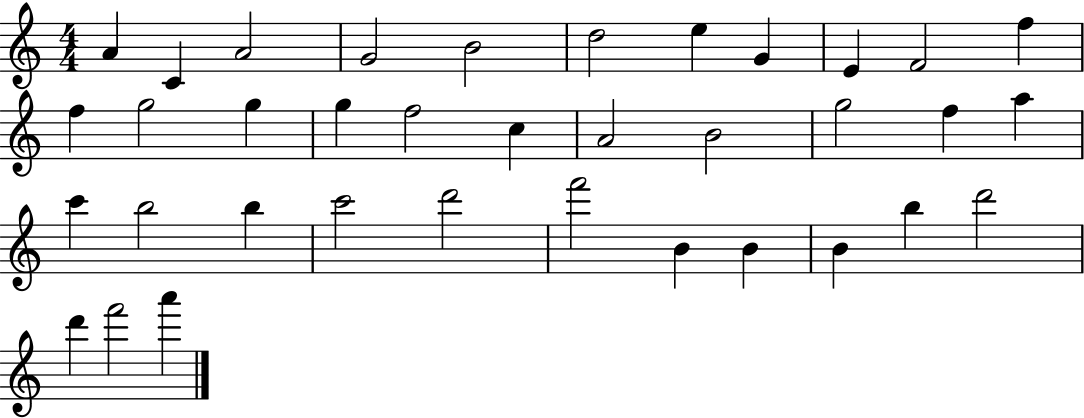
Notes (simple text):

A4/q C4/q A4/h G4/h B4/h D5/h E5/q G4/q E4/q F4/h F5/q F5/q G5/h G5/q G5/q F5/h C5/q A4/h B4/h G5/h F5/q A5/q C6/q B5/h B5/q C6/h D6/h F6/h B4/q B4/q B4/q B5/q D6/h D6/q F6/h A6/q